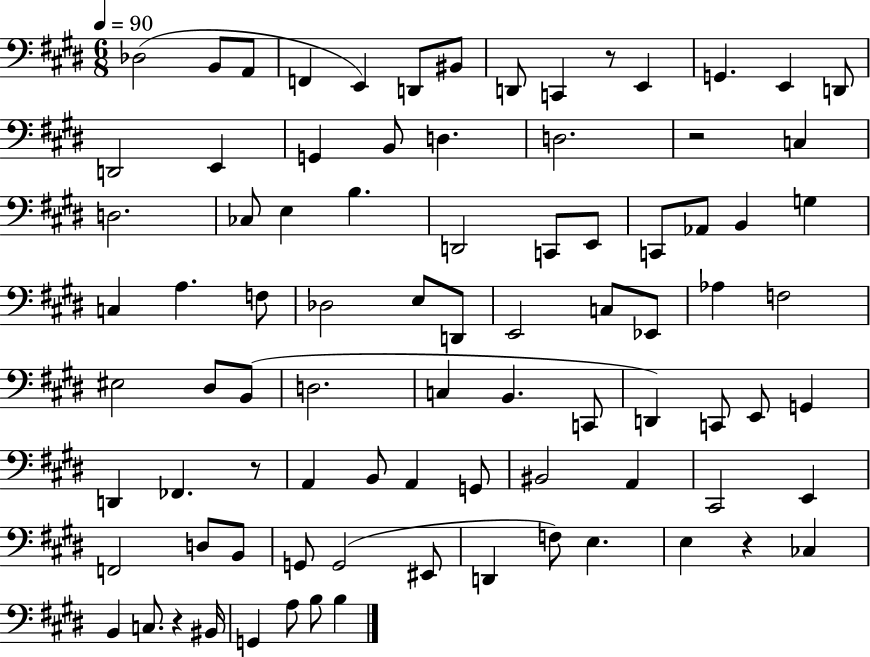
Db3/h B2/e A2/e F2/q E2/q D2/e B#2/e D2/e C2/q R/e E2/q G2/q. E2/q D2/e D2/h E2/q G2/q B2/e D3/q. D3/h. R/h C3/q D3/h. Cb3/e E3/q B3/q. D2/h C2/e E2/e C2/e Ab2/e B2/q G3/q C3/q A3/q. F3/e Db3/h E3/e D2/e E2/h C3/e Eb2/e Ab3/q F3/h E#3/h D#3/e B2/e D3/h. C3/q B2/q. C2/e D2/q C2/e E2/e G2/q D2/q Fb2/q. R/e A2/q B2/e A2/q G2/e B#2/h A2/q C#2/h E2/q F2/h D3/e B2/e G2/e G2/h E#2/e D2/q F3/e E3/q. E3/q R/q Cb3/q B2/q C3/e. R/q B#2/s G2/q A3/e B3/e B3/q